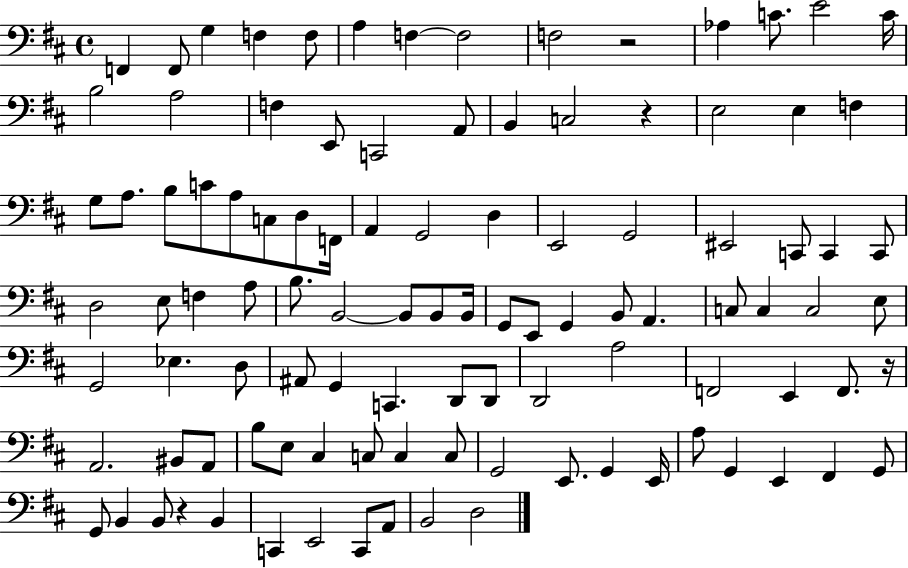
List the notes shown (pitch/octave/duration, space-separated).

F2/q F2/e G3/q F3/q F3/e A3/q F3/q F3/h F3/h R/h Ab3/q C4/e. E4/h C4/s B3/h A3/h F3/q E2/e C2/h A2/e B2/q C3/h R/q E3/h E3/q F3/q G3/e A3/e. B3/e C4/e A3/e C3/e D3/e F2/s A2/q G2/h D3/q E2/h G2/h E#2/h C2/e C2/q C2/e D3/h E3/e F3/q A3/e B3/e. B2/h B2/e B2/e B2/s G2/e E2/e G2/q B2/e A2/q. C3/e C3/q C3/h E3/e G2/h Eb3/q. D3/e A#2/e G2/q C2/q. D2/e D2/e D2/h A3/h F2/h E2/q F2/e. R/s A2/h. B#2/e A2/e B3/e E3/e C#3/q C3/e C3/q C3/e G2/h E2/e. G2/q E2/s A3/e G2/q E2/q F#2/q G2/e G2/e B2/q B2/e R/q B2/q C2/q E2/h C2/e A2/e B2/h D3/h